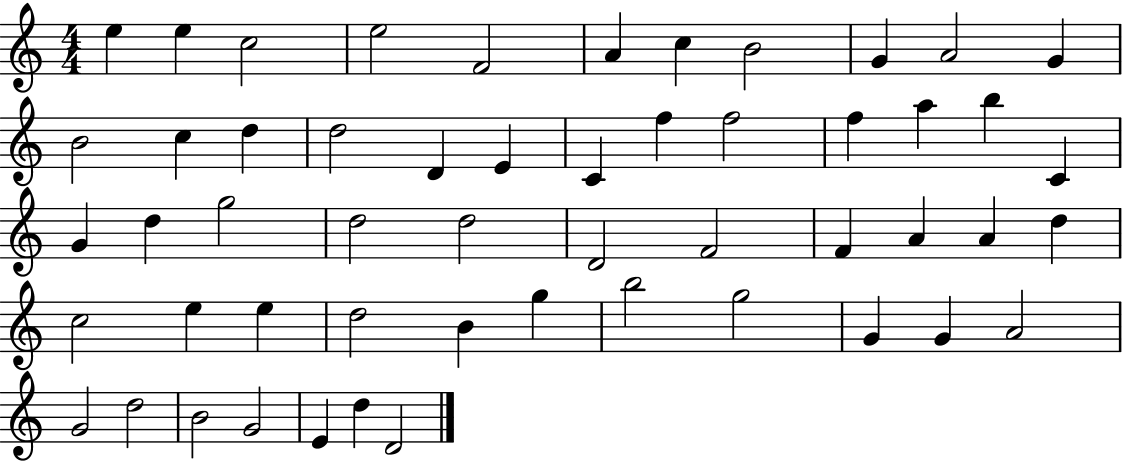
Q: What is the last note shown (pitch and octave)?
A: D4